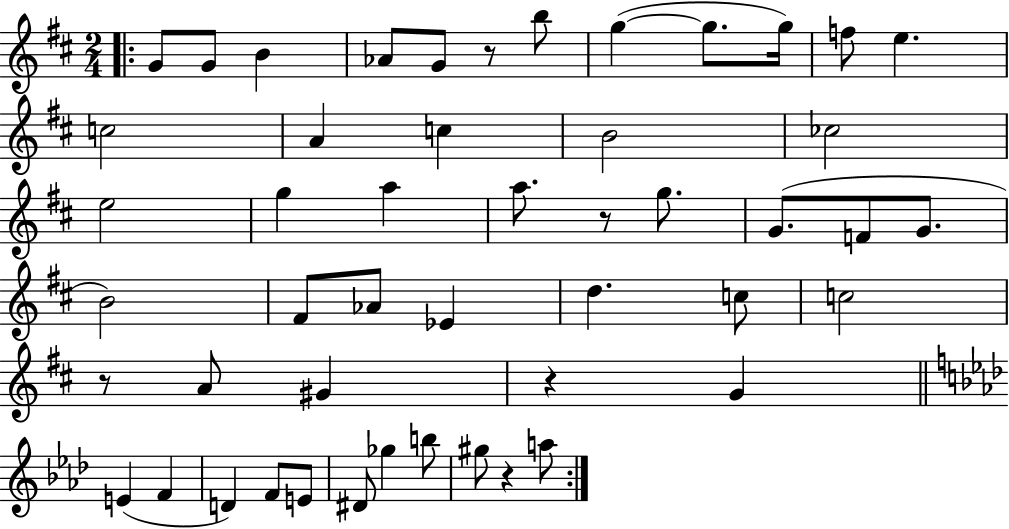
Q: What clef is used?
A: treble